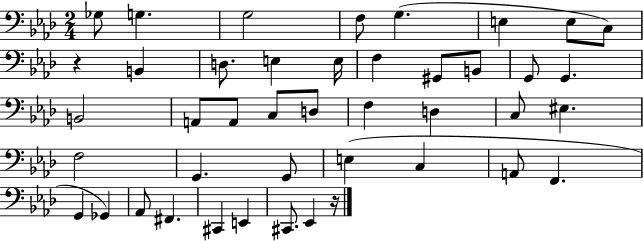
X:1
T:
M:2/4
L:1/8
K:Ab clef=bass
_G, =G,3 | G,4 | F, (G,3 | =E,2 =E, C,) |
z2 =B,,2 | =D,3/2 =E,2 =E,/2 | F,2 ^G,, =B,, | G,, G,,3 |
=B,,4 | =A,, =A,, C, =D, | F,2 =D,2 | C, ^E,3 |
F,4 | G,,3 G,, | (=E,2 C,2 | =A,, F,,3 |
G,,2 _G,,2) | A,, ^F,,3 | ^C,,2 =E,,2 | ^C,,3/2 E,,2 z/2 |]